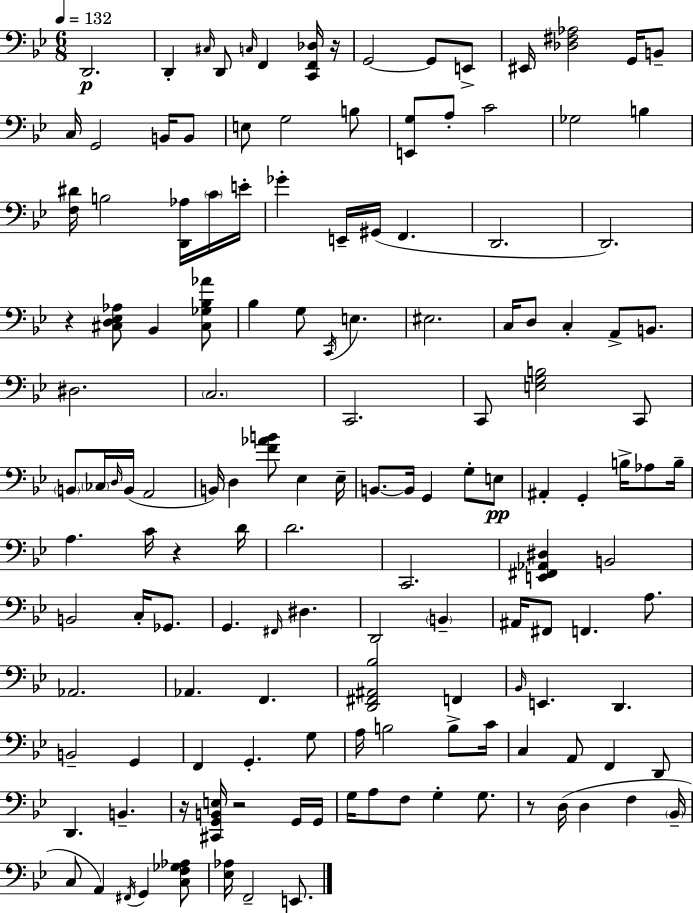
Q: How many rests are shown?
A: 6